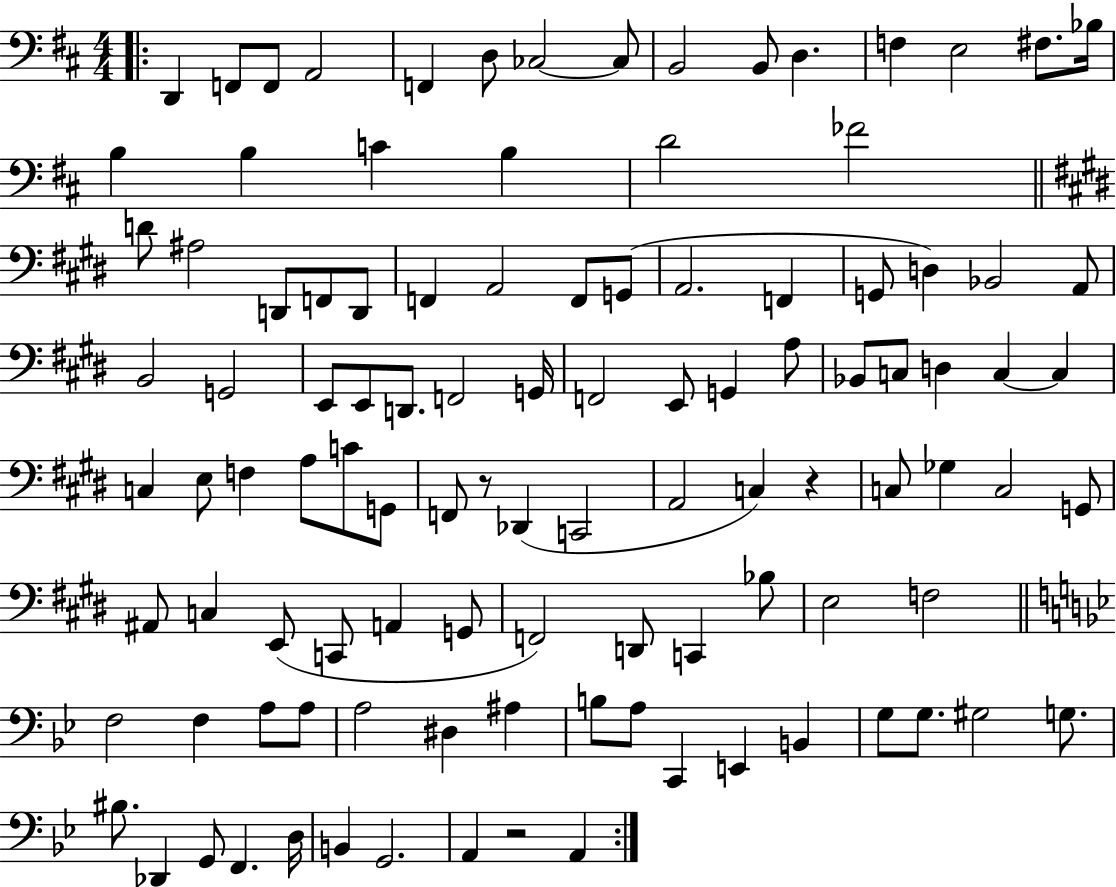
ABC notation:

X:1
T:
M:4/4
L:1/8
K:D clef=bass
|: D,,2 =F,, =F,, A,,4 | =F,,2 D, _C,4- _C, | B,,4 B,, D,3 | =F,2 E,4 ^F,3/2 _B,/2 |
B,2 B,2 =C2 B,2 | D4 _F4 ||
K:E clef=bass
=D ^A,4 =D,, =F,, =D,, | =F,,2 A,,4 =F,, (=G,, | A,,6 =F,,2 | =G,, =D,2) _B,,4 A,, |
B,,4 =G,,4 | E,, E,, =D,,3/2 =F,,4 =G,,/2 | =F,,4 E,, =G,,2 A, | _B,, =C, =D,2 =C,2- =C,2 |
=C,2 E, =F,2 A, =C =G,, | =F,, z (_D,,2 =C,,4 | A,,4 =C,2) z2 | =C, _G,2 =C,4 =G,, |
^A,, =C,2 (E,, =C,, =A,,2 =G,, | =F,,4) =D,, =C,,2 _B, | E,4 =F,4 ||
K:Gm clef=bass
F,4 F,2 A, A, | A,4 ^D,2 ^A,2 | =B, A, C,,2 =E,,2 =B,,2 | G, G,3/2 ^G,4 =G,3/2 |
^B,3/2 _D,,2 G,, F,,3 =D,/2 | =B,,2 G,,6 | A,,2 z4 A,,2 :|